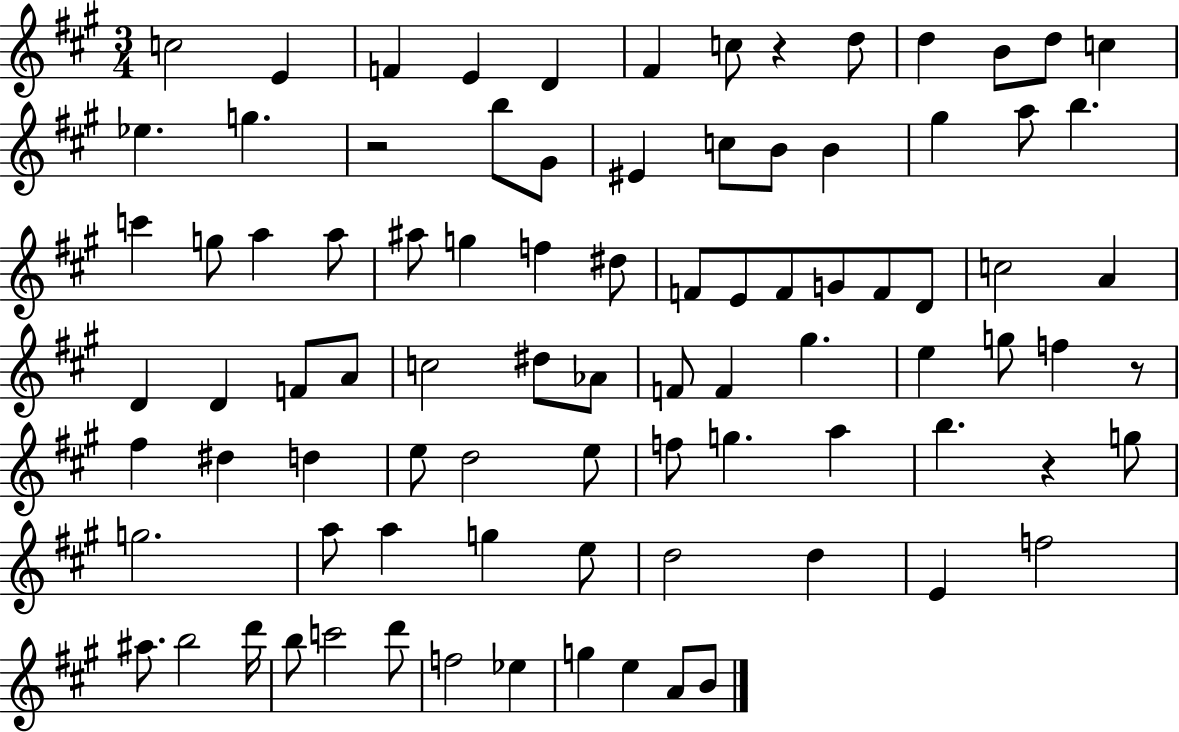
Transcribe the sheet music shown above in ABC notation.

X:1
T:
M:3/4
L:1/8
K:A
=c4 E2 | =F2 E2 D2 | F2 =c z2 d | d2 B d =c2 |
_e3 =g3 | z4 b G | ^E2 =c B B2 | g2 a b3 |
=c'2 =g a2 a | ^a =g2 =f2 ^d | =F E =F =G =F D | =c4 A2 |
D2 D2 =F A | =c4 ^d _A | =F =F2 g3 | e2 =g =f2 z |
f2 ^d2 =d2 | e d4 e | =f =g3 a2 | b3 z2 =g |
=g6 | a a2 =g2 e | d4 d2 | E2 =f4 |
^a3/2 b4 d'/2 | b =c'4 d' | =f4 _e2 | =g2 e2 A B |]